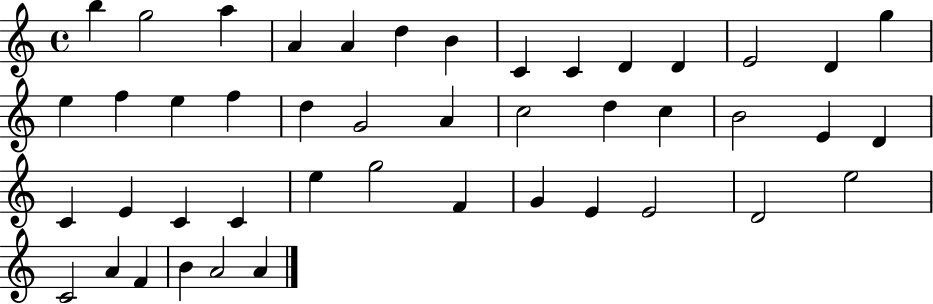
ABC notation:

X:1
T:
M:C
L:1/8
K:C
b2 g4 a2 | A2 A2 d2 B2 | C2 C2 D2 D2 | E4 D2 g2 |
e2 f2 e2 f2 | d2 G4 A2 | c4 d2 c2 | B4 E2 D2 |
C2 E2 C2 C2 | e2 g4 F2 | G2 E2 E4 | D4 e4 |
C4 A2 F2 | B2 A4 A2 |]